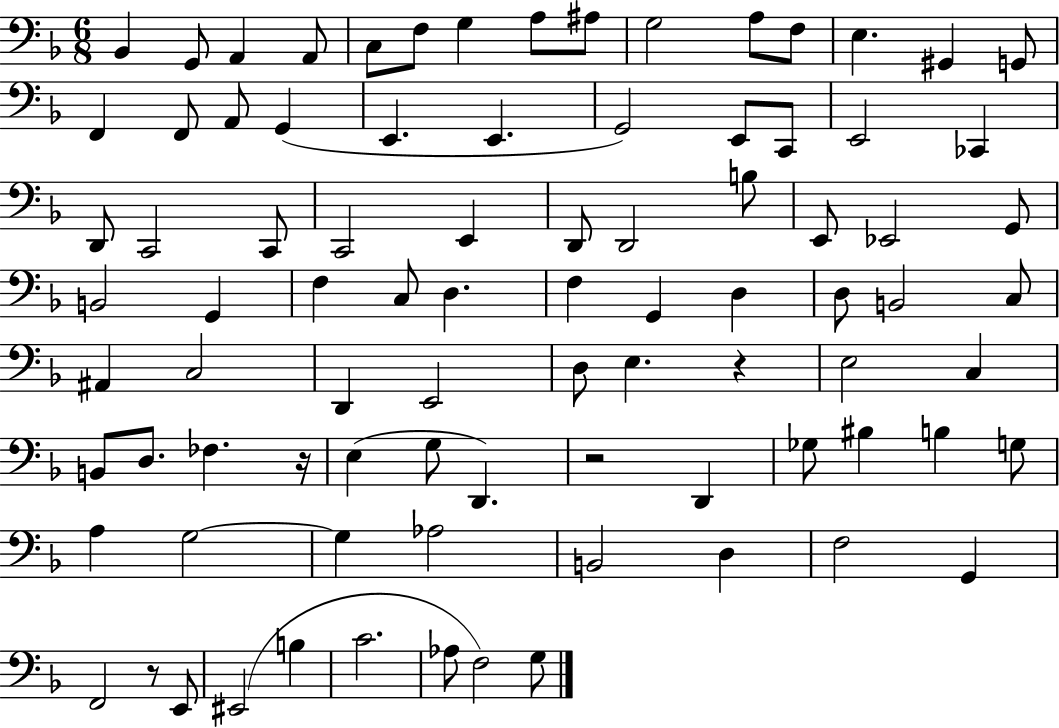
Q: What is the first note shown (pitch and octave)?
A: Bb2